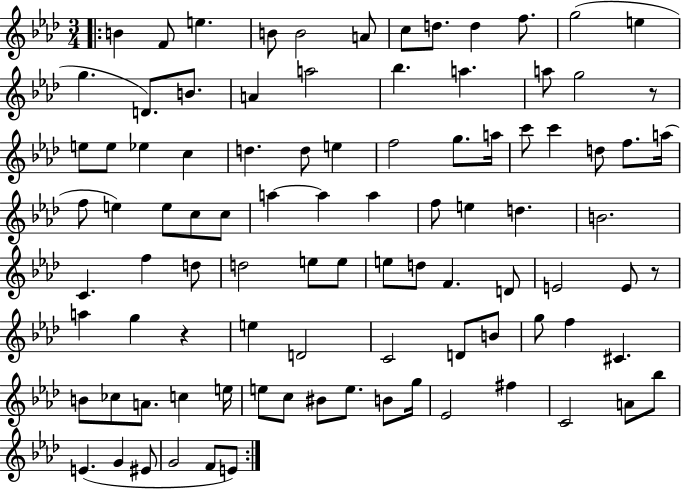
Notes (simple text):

B4/q F4/e E5/q. B4/e B4/h A4/e C5/e D5/e. D5/q F5/e. G5/h E5/q G5/q. D4/e. B4/e. A4/q A5/h Bb5/q. A5/q. A5/e G5/h R/e E5/e E5/e Eb5/q C5/q D5/q. D5/e E5/q F5/h G5/e. A5/s C6/e C6/q D5/e F5/e. A5/s F5/e E5/q E5/e C5/e C5/e A5/q A5/q A5/q F5/e E5/q D5/q. B4/h. C4/q. F5/q D5/e D5/h E5/e E5/e E5/e D5/e F4/q. D4/e E4/h E4/e R/e A5/q G5/q R/q E5/q D4/h C4/h D4/e B4/e G5/e F5/q C#4/q. B4/e Cb5/e A4/e. C5/q E5/s E5/e C5/e B#4/e E5/e. B4/e G5/s Eb4/h F#5/q C4/h A4/e Bb5/e E4/q. G4/q E#4/e G4/h F4/e E4/e